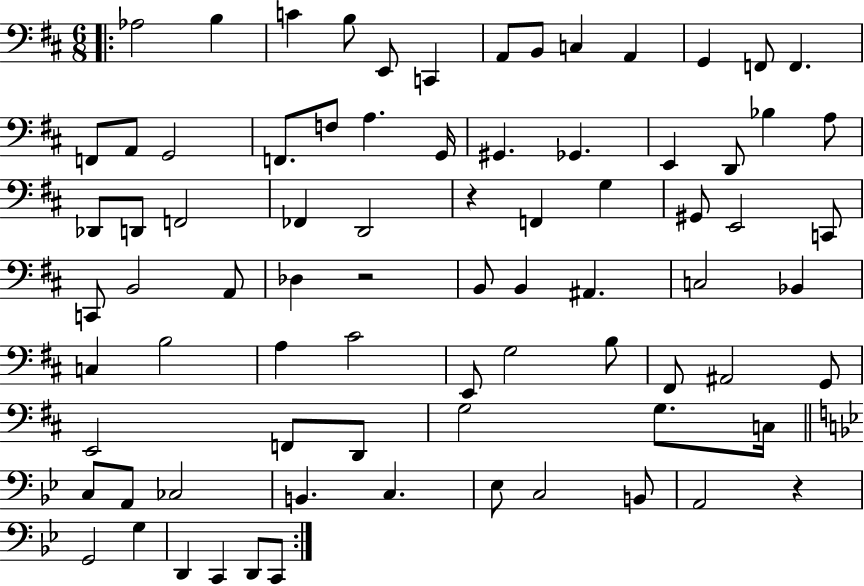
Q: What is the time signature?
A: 6/8